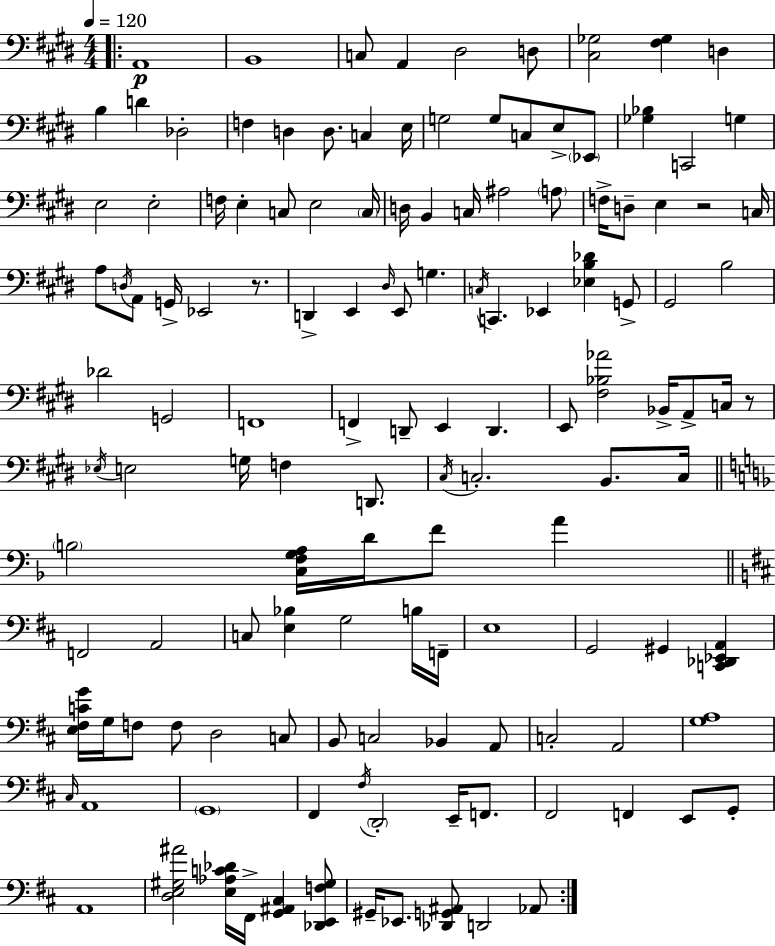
{
  \clef bass
  \numericTimeSignature
  \time 4/4
  \key e \major
  \tempo 4 = 120
  \repeat volta 2 { \bar ".|:" a,1\p | b,1 | c8 a,4 dis2 d8 | <cis ges>2 <fis ges>4 d4 | \break b4 d'4 des2-. | f4 d4 d8. c4 e16 | g2 g8 c8 e8-> \parenthesize ees,8 | <ges bes>4 c,2 g4 | \break e2 e2-. | f16 e4-. c8 e2 \parenthesize c16 | d16 b,4 c16 ais2 \parenthesize a8 | f16-> d8-- e4 r2 c16 | \break a8 \acciaccatura { d16 } a,8 g,16-> ees,2 r8. | d,4-> e,4 \grace { dis16 } e,8 g4. | \acciaccatura { c16 } c,4. ees,4 <ees b des'>4 g,8-> | gis,2 b2 | \break des'2 g,2 | f,1 | f,4-> d,8-- e,4 d,4. | e,8 <fis bes aes'>2 bes,16-> a,8-> c16 r8 | \break \acciaccatura { ees16 } e2 g16 f4 d,8. | \acciaccatura { cis16 } c2.-. b,8. c16 | \bar "||" \break \key d \minor \parenthesize b2 <c f g a>16 d'16 f'8 a'4 | \bar "||" \break \key d \major f,2 a,2 | c8 <e bes>4 g2 b16 f,16-- | e1 | g,2 gis,4 <c, des, ees, a,>4 | \break <e fis c' g'>16 g16 f8 f8 d2 c8 | b,8 c2 bes,4 a,8 | c2-. a,2 | <g a>1 | \break \grace { cis16 } a,1 | \parenthesize g,1 | fis,4 \acciaccatura { fis16 } \parenthesize d,2-. e,16-- f,8. | fis,2 f,4 e,8 g,8-. | \break a,1 | <d e gis ais'>2 <e aes c' des'>16 fis,16-> <g, ais, cis>4 <des, e, f gis>8 | gis,16-- ees,8. <des, g, ais,>8 d,2 aes,8 | }
}